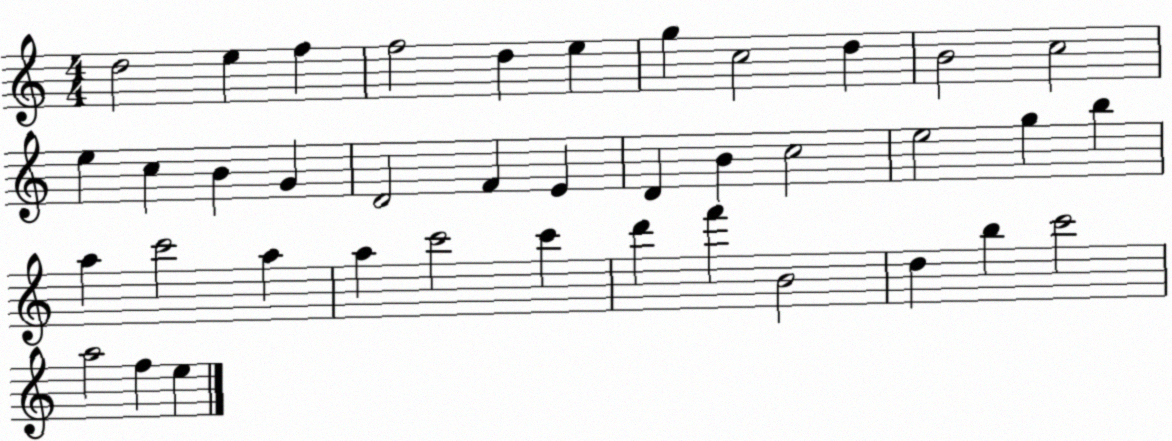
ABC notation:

X:1
T:
M:4/4
L:1/8
K:C
d4 e2 f2 | f4 d2 e2 | g2 c4 d2 | B4 c4 |
e2 c2 B2 G2 | D4 F2 E2 | D2 B2 c4 | e4 g2 b2 |
a2 c'4 a2 | a2 c'4 c'2 | d'2 f'2 B4 | d2 b2 c'4 |
a4 f2 e2 |]